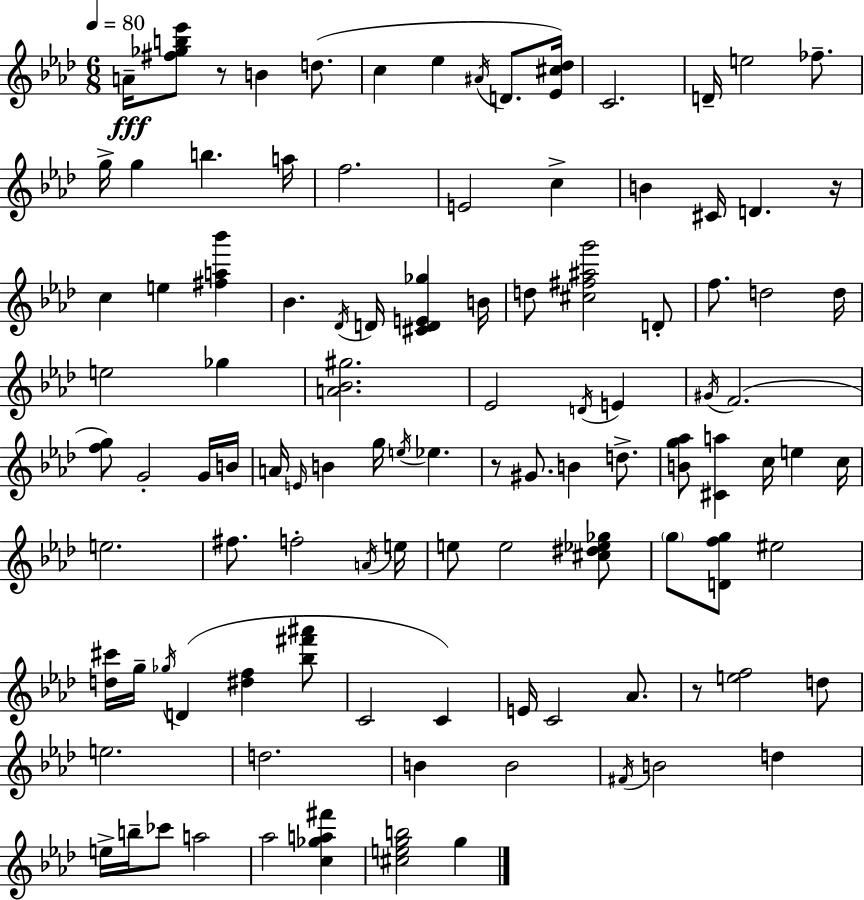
A4/s [F#5,Gb5,B5,Eb6]/e R/e B4/q D5/e. C5/q Eb5/q {A#4/s} D4/e. [Eb4,C#5,Db5]/s C4/h. D4/s E5/h Fb5/e. G5/s G5/q B5/q. A5/s F5/h. E4/h C5/q B4/q C#4/s D4/q. R/s C5/q E5/q [F#5,A5,Bb6]/q Bb4/q. {Db4/s} D4/s [C#4,D4,E4,Gb5]/q B4/s D5/e [C#5,F#5,A#5,G6]/h D4/e F5/e. D5/h D5/s E5/h Gb5/q [A4,Bb4,G#5]/h. Eb4/h {D4/s} E4/q {G#4/s} F4/h. [F5,G5]/e G4/h G4/s B4/s A4/s {E4/s} B4/q G5/s {E5/s} Eb5/q. R/e G#4/e. B4/q D5/e. [B4,G5,Ab5]/e [C#4,A5]/q C5/s E5/q C5/s E5/h. F#5/e. F5/h {A4/s} E5/s E5/e E5/h [C#5,D#5,Eb5,Gb5]/e G5/e [D4,F5,G5]/e E#5/h [D5,C#6]/s G5/s {Gb5/s} D4/q [D#5,F5]/q [Bb5,F#6,A#6]/e C4/h C4/q E4/s C4/h Ab4/e. R/e [E5,F5]/h D5/e E5/h. D5/h. B4/q B4/h {F#4/s} B4/h D5/q E5/s B5/s Cb6/e A5/h Ab5/h [C5,Gb5,A5,F#6]/q [C#5,E5,G5,B5]/h G5/q